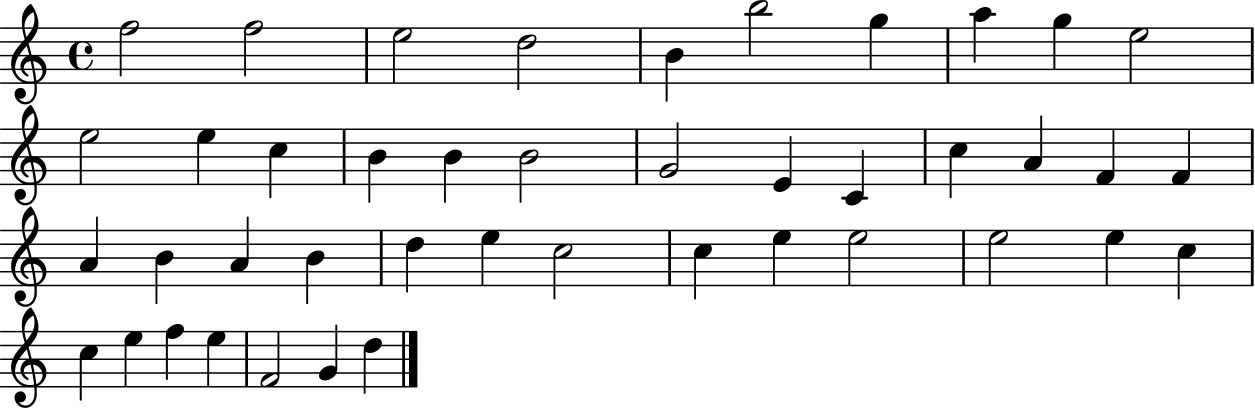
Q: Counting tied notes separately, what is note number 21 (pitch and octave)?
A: A4